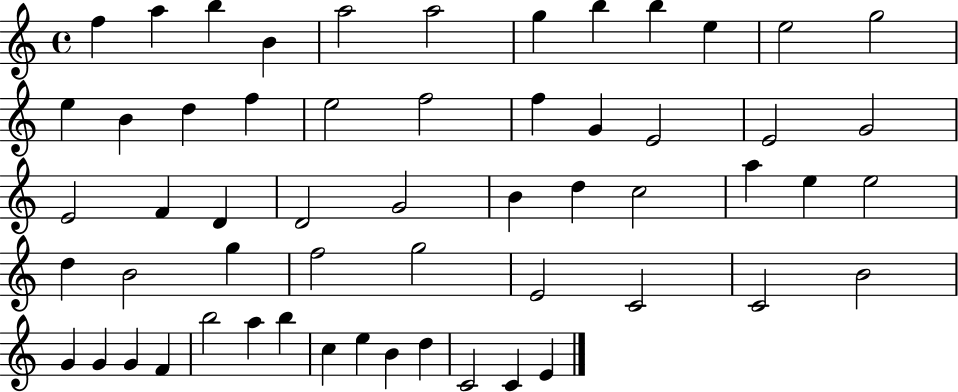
F5/q A5/q B5/q B4/q A5/h A5/h G5/q B5/q B5/q E5/q E5/h G5/h E5/q B4/q D5/q F5/q E5/h F5/h F5/q G4/q E4/h E4/h G4/h E4/h F4/q D4/q D4/h G4/h B4/q D5/q C5/h A5/q E5/q E5/h D5/q B4/h G5/q F5/h G5/h E4/h C4/h C4/h B4/h G4/q G4/q G4/q F4/q B5/h A5/q B5/q C5/q E5/q B4/q D5/q C4/h C4/q E4/q